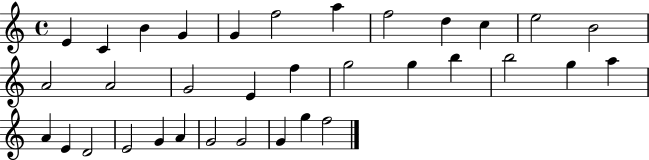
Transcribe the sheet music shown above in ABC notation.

X:1
T:
M:C
L:1/8
K:C
E2 C2 B2 G2 | G2 f4 a2 | f4 d2 c2 | e4 B4 |
A4 A4 | G4 E2 f2 | g4 g2 b2 | b4 g2 a2 |
A2 E2 D4 | E4 G2 A2 | G4 G4 | G2 g2 f4 |]